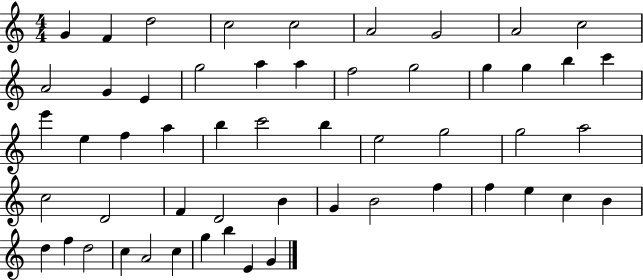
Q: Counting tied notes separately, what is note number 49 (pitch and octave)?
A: A4